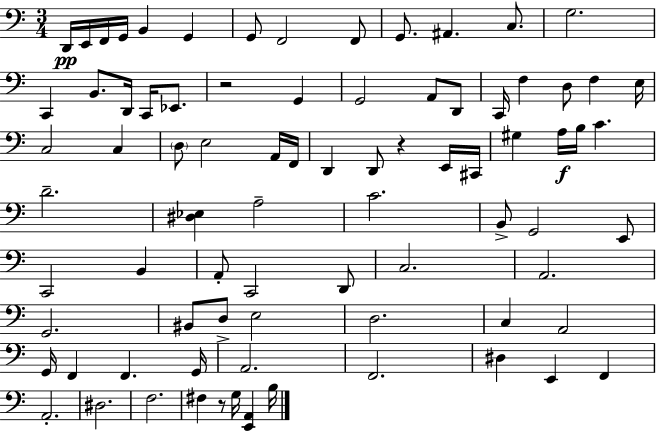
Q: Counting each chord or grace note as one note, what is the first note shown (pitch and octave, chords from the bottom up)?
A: D2